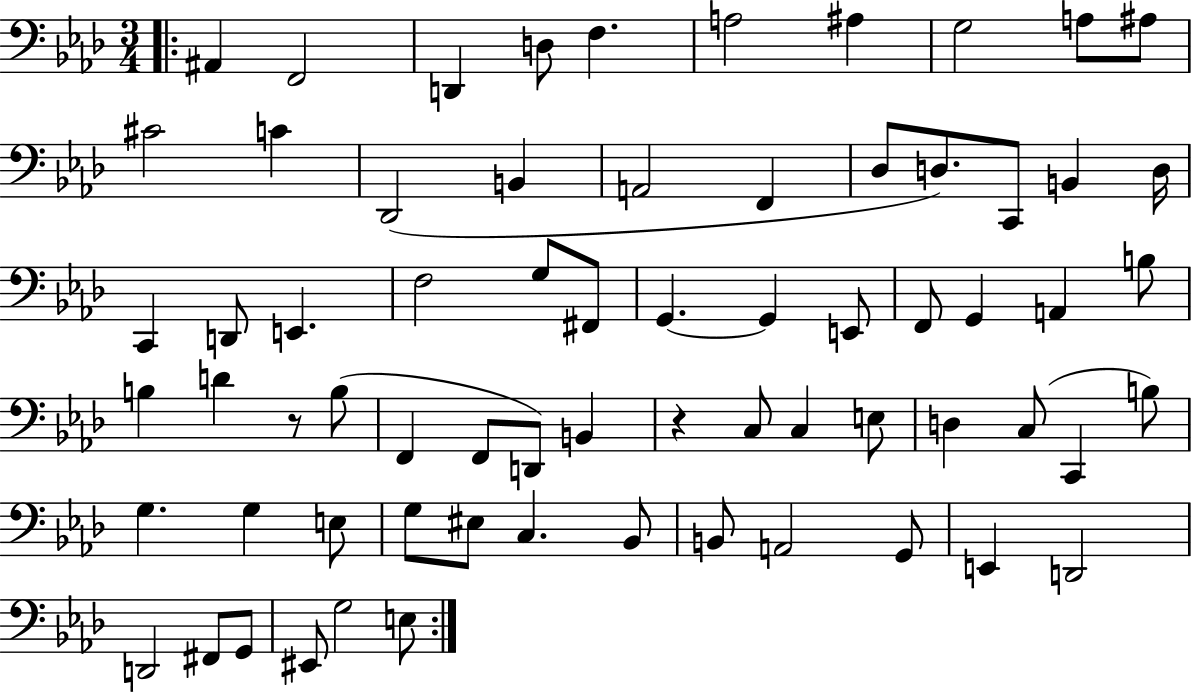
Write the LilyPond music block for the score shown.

{
  \clef bass
  \numericTimeSignature
  \time 3/4
  \key aes \major
  \repeat volta 2 { \bar ".|:" ais,4 f,2 | d,4 d8 f4. | a2 ais4 | g2 a8 ais8 | \break cis'2 c'4 | des,2( b,4 | a,2 f,4 | des8 d8.) c,8 b,4 d16 | \break c,4 d,8 e,4. | f2 g8 fis,8 | g,4.~ g,4 e,8 | f,8 g,4 a,4 b8 | \break b4 d'4 r8 b8( | f,4 f,8 d,8) b,4 | r4 c8 c4 e8 | d4 c8( c,4 b8) | \break g4. g4 e8 | g8 eis8 c4. bes,8 | b,8 a,2 g,8 | e,4 d,2 | \break d,2 fis,8 g,8 | eis,8 g2 e8 | }
}